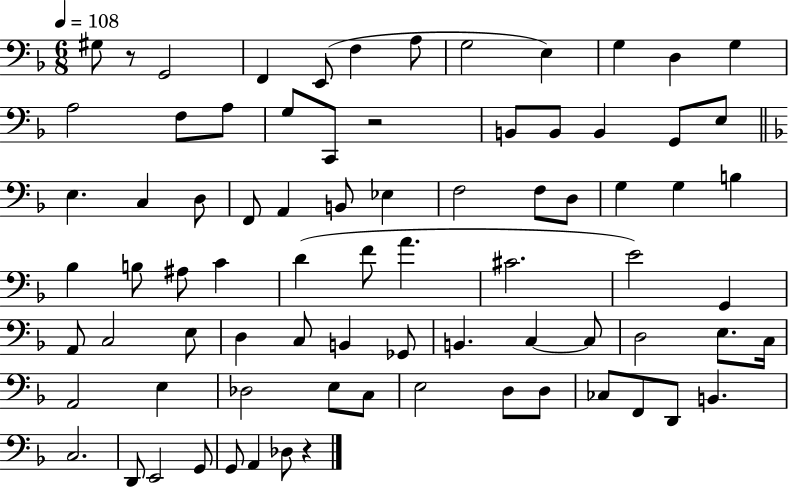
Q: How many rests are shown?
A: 3